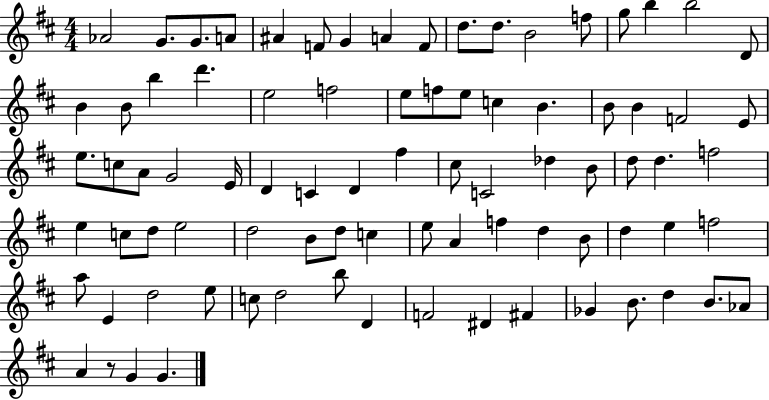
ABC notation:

X:1
T:
M:4/4
L:1/8
K:D
_A4 G3/2 G3/2 =A | ^A2 =F G2 =A2 =F | d3/2 d3/2 B4 =f | g b2 b4 D |
B2 B b2 d'3 | e4 =f4 | e =f e =c2 B3 | B B2 =F4 E |
e3/2 =c A G4 E/2 | D2 =C2 D2 f2 | c =C4 _d2 B | d d3 =f4 |
e2 =c d e4 | d4 B d =c2 | e A2 =f2 d2 B | d2 e2 =f4 |
a E2 d4 e | =c d4 b D2 | =F4 ^D2 ^F2 | _G2 B3/2 d2 B3/2 _A |
A2 z G2 G3 |]